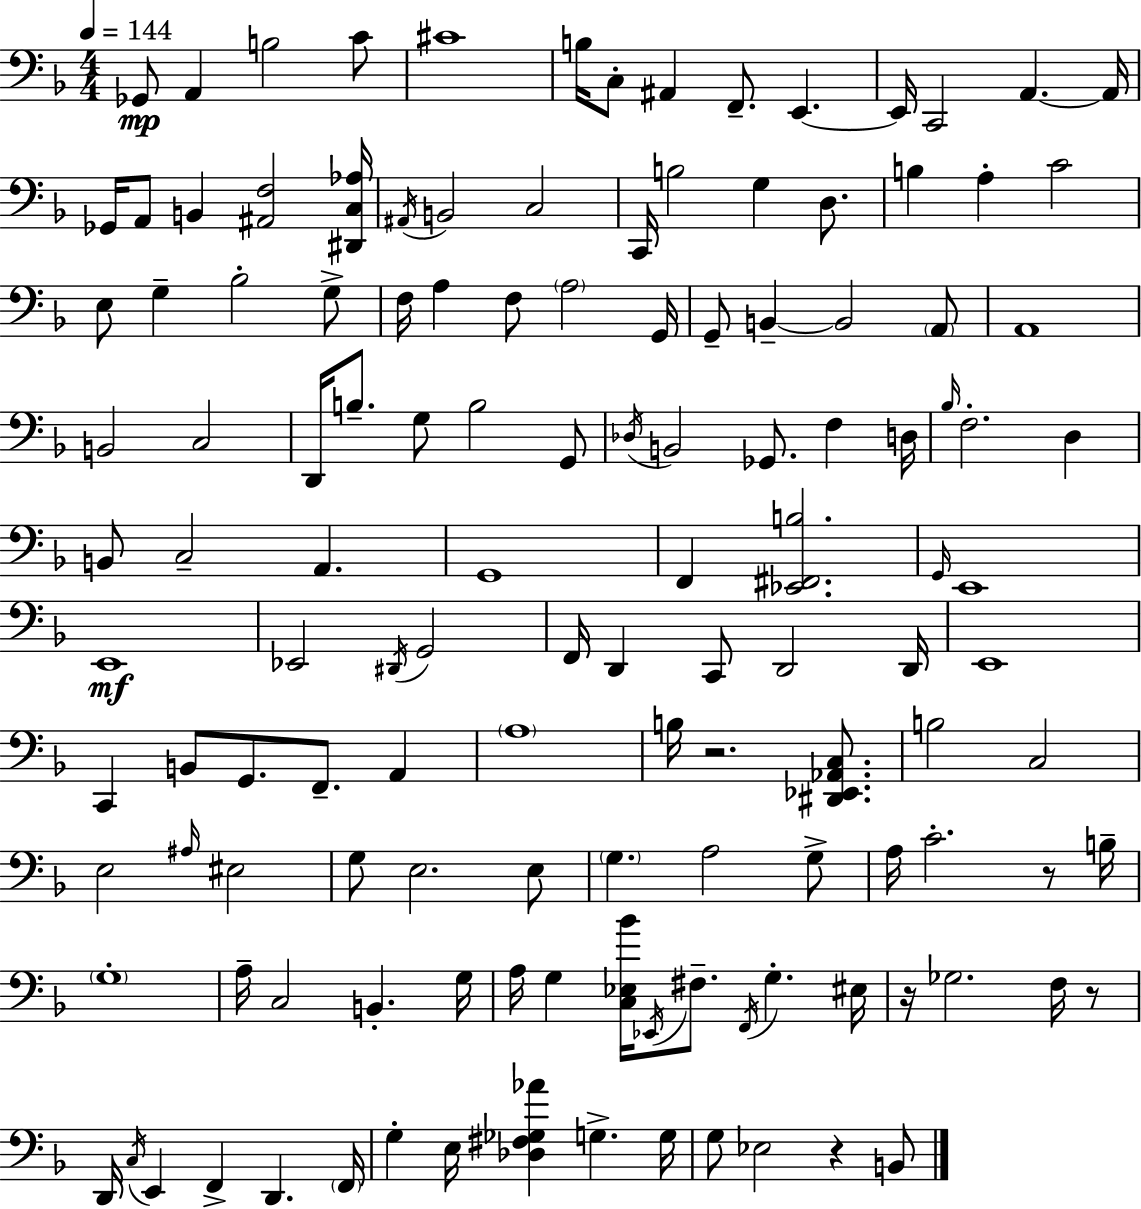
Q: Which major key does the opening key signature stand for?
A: F major